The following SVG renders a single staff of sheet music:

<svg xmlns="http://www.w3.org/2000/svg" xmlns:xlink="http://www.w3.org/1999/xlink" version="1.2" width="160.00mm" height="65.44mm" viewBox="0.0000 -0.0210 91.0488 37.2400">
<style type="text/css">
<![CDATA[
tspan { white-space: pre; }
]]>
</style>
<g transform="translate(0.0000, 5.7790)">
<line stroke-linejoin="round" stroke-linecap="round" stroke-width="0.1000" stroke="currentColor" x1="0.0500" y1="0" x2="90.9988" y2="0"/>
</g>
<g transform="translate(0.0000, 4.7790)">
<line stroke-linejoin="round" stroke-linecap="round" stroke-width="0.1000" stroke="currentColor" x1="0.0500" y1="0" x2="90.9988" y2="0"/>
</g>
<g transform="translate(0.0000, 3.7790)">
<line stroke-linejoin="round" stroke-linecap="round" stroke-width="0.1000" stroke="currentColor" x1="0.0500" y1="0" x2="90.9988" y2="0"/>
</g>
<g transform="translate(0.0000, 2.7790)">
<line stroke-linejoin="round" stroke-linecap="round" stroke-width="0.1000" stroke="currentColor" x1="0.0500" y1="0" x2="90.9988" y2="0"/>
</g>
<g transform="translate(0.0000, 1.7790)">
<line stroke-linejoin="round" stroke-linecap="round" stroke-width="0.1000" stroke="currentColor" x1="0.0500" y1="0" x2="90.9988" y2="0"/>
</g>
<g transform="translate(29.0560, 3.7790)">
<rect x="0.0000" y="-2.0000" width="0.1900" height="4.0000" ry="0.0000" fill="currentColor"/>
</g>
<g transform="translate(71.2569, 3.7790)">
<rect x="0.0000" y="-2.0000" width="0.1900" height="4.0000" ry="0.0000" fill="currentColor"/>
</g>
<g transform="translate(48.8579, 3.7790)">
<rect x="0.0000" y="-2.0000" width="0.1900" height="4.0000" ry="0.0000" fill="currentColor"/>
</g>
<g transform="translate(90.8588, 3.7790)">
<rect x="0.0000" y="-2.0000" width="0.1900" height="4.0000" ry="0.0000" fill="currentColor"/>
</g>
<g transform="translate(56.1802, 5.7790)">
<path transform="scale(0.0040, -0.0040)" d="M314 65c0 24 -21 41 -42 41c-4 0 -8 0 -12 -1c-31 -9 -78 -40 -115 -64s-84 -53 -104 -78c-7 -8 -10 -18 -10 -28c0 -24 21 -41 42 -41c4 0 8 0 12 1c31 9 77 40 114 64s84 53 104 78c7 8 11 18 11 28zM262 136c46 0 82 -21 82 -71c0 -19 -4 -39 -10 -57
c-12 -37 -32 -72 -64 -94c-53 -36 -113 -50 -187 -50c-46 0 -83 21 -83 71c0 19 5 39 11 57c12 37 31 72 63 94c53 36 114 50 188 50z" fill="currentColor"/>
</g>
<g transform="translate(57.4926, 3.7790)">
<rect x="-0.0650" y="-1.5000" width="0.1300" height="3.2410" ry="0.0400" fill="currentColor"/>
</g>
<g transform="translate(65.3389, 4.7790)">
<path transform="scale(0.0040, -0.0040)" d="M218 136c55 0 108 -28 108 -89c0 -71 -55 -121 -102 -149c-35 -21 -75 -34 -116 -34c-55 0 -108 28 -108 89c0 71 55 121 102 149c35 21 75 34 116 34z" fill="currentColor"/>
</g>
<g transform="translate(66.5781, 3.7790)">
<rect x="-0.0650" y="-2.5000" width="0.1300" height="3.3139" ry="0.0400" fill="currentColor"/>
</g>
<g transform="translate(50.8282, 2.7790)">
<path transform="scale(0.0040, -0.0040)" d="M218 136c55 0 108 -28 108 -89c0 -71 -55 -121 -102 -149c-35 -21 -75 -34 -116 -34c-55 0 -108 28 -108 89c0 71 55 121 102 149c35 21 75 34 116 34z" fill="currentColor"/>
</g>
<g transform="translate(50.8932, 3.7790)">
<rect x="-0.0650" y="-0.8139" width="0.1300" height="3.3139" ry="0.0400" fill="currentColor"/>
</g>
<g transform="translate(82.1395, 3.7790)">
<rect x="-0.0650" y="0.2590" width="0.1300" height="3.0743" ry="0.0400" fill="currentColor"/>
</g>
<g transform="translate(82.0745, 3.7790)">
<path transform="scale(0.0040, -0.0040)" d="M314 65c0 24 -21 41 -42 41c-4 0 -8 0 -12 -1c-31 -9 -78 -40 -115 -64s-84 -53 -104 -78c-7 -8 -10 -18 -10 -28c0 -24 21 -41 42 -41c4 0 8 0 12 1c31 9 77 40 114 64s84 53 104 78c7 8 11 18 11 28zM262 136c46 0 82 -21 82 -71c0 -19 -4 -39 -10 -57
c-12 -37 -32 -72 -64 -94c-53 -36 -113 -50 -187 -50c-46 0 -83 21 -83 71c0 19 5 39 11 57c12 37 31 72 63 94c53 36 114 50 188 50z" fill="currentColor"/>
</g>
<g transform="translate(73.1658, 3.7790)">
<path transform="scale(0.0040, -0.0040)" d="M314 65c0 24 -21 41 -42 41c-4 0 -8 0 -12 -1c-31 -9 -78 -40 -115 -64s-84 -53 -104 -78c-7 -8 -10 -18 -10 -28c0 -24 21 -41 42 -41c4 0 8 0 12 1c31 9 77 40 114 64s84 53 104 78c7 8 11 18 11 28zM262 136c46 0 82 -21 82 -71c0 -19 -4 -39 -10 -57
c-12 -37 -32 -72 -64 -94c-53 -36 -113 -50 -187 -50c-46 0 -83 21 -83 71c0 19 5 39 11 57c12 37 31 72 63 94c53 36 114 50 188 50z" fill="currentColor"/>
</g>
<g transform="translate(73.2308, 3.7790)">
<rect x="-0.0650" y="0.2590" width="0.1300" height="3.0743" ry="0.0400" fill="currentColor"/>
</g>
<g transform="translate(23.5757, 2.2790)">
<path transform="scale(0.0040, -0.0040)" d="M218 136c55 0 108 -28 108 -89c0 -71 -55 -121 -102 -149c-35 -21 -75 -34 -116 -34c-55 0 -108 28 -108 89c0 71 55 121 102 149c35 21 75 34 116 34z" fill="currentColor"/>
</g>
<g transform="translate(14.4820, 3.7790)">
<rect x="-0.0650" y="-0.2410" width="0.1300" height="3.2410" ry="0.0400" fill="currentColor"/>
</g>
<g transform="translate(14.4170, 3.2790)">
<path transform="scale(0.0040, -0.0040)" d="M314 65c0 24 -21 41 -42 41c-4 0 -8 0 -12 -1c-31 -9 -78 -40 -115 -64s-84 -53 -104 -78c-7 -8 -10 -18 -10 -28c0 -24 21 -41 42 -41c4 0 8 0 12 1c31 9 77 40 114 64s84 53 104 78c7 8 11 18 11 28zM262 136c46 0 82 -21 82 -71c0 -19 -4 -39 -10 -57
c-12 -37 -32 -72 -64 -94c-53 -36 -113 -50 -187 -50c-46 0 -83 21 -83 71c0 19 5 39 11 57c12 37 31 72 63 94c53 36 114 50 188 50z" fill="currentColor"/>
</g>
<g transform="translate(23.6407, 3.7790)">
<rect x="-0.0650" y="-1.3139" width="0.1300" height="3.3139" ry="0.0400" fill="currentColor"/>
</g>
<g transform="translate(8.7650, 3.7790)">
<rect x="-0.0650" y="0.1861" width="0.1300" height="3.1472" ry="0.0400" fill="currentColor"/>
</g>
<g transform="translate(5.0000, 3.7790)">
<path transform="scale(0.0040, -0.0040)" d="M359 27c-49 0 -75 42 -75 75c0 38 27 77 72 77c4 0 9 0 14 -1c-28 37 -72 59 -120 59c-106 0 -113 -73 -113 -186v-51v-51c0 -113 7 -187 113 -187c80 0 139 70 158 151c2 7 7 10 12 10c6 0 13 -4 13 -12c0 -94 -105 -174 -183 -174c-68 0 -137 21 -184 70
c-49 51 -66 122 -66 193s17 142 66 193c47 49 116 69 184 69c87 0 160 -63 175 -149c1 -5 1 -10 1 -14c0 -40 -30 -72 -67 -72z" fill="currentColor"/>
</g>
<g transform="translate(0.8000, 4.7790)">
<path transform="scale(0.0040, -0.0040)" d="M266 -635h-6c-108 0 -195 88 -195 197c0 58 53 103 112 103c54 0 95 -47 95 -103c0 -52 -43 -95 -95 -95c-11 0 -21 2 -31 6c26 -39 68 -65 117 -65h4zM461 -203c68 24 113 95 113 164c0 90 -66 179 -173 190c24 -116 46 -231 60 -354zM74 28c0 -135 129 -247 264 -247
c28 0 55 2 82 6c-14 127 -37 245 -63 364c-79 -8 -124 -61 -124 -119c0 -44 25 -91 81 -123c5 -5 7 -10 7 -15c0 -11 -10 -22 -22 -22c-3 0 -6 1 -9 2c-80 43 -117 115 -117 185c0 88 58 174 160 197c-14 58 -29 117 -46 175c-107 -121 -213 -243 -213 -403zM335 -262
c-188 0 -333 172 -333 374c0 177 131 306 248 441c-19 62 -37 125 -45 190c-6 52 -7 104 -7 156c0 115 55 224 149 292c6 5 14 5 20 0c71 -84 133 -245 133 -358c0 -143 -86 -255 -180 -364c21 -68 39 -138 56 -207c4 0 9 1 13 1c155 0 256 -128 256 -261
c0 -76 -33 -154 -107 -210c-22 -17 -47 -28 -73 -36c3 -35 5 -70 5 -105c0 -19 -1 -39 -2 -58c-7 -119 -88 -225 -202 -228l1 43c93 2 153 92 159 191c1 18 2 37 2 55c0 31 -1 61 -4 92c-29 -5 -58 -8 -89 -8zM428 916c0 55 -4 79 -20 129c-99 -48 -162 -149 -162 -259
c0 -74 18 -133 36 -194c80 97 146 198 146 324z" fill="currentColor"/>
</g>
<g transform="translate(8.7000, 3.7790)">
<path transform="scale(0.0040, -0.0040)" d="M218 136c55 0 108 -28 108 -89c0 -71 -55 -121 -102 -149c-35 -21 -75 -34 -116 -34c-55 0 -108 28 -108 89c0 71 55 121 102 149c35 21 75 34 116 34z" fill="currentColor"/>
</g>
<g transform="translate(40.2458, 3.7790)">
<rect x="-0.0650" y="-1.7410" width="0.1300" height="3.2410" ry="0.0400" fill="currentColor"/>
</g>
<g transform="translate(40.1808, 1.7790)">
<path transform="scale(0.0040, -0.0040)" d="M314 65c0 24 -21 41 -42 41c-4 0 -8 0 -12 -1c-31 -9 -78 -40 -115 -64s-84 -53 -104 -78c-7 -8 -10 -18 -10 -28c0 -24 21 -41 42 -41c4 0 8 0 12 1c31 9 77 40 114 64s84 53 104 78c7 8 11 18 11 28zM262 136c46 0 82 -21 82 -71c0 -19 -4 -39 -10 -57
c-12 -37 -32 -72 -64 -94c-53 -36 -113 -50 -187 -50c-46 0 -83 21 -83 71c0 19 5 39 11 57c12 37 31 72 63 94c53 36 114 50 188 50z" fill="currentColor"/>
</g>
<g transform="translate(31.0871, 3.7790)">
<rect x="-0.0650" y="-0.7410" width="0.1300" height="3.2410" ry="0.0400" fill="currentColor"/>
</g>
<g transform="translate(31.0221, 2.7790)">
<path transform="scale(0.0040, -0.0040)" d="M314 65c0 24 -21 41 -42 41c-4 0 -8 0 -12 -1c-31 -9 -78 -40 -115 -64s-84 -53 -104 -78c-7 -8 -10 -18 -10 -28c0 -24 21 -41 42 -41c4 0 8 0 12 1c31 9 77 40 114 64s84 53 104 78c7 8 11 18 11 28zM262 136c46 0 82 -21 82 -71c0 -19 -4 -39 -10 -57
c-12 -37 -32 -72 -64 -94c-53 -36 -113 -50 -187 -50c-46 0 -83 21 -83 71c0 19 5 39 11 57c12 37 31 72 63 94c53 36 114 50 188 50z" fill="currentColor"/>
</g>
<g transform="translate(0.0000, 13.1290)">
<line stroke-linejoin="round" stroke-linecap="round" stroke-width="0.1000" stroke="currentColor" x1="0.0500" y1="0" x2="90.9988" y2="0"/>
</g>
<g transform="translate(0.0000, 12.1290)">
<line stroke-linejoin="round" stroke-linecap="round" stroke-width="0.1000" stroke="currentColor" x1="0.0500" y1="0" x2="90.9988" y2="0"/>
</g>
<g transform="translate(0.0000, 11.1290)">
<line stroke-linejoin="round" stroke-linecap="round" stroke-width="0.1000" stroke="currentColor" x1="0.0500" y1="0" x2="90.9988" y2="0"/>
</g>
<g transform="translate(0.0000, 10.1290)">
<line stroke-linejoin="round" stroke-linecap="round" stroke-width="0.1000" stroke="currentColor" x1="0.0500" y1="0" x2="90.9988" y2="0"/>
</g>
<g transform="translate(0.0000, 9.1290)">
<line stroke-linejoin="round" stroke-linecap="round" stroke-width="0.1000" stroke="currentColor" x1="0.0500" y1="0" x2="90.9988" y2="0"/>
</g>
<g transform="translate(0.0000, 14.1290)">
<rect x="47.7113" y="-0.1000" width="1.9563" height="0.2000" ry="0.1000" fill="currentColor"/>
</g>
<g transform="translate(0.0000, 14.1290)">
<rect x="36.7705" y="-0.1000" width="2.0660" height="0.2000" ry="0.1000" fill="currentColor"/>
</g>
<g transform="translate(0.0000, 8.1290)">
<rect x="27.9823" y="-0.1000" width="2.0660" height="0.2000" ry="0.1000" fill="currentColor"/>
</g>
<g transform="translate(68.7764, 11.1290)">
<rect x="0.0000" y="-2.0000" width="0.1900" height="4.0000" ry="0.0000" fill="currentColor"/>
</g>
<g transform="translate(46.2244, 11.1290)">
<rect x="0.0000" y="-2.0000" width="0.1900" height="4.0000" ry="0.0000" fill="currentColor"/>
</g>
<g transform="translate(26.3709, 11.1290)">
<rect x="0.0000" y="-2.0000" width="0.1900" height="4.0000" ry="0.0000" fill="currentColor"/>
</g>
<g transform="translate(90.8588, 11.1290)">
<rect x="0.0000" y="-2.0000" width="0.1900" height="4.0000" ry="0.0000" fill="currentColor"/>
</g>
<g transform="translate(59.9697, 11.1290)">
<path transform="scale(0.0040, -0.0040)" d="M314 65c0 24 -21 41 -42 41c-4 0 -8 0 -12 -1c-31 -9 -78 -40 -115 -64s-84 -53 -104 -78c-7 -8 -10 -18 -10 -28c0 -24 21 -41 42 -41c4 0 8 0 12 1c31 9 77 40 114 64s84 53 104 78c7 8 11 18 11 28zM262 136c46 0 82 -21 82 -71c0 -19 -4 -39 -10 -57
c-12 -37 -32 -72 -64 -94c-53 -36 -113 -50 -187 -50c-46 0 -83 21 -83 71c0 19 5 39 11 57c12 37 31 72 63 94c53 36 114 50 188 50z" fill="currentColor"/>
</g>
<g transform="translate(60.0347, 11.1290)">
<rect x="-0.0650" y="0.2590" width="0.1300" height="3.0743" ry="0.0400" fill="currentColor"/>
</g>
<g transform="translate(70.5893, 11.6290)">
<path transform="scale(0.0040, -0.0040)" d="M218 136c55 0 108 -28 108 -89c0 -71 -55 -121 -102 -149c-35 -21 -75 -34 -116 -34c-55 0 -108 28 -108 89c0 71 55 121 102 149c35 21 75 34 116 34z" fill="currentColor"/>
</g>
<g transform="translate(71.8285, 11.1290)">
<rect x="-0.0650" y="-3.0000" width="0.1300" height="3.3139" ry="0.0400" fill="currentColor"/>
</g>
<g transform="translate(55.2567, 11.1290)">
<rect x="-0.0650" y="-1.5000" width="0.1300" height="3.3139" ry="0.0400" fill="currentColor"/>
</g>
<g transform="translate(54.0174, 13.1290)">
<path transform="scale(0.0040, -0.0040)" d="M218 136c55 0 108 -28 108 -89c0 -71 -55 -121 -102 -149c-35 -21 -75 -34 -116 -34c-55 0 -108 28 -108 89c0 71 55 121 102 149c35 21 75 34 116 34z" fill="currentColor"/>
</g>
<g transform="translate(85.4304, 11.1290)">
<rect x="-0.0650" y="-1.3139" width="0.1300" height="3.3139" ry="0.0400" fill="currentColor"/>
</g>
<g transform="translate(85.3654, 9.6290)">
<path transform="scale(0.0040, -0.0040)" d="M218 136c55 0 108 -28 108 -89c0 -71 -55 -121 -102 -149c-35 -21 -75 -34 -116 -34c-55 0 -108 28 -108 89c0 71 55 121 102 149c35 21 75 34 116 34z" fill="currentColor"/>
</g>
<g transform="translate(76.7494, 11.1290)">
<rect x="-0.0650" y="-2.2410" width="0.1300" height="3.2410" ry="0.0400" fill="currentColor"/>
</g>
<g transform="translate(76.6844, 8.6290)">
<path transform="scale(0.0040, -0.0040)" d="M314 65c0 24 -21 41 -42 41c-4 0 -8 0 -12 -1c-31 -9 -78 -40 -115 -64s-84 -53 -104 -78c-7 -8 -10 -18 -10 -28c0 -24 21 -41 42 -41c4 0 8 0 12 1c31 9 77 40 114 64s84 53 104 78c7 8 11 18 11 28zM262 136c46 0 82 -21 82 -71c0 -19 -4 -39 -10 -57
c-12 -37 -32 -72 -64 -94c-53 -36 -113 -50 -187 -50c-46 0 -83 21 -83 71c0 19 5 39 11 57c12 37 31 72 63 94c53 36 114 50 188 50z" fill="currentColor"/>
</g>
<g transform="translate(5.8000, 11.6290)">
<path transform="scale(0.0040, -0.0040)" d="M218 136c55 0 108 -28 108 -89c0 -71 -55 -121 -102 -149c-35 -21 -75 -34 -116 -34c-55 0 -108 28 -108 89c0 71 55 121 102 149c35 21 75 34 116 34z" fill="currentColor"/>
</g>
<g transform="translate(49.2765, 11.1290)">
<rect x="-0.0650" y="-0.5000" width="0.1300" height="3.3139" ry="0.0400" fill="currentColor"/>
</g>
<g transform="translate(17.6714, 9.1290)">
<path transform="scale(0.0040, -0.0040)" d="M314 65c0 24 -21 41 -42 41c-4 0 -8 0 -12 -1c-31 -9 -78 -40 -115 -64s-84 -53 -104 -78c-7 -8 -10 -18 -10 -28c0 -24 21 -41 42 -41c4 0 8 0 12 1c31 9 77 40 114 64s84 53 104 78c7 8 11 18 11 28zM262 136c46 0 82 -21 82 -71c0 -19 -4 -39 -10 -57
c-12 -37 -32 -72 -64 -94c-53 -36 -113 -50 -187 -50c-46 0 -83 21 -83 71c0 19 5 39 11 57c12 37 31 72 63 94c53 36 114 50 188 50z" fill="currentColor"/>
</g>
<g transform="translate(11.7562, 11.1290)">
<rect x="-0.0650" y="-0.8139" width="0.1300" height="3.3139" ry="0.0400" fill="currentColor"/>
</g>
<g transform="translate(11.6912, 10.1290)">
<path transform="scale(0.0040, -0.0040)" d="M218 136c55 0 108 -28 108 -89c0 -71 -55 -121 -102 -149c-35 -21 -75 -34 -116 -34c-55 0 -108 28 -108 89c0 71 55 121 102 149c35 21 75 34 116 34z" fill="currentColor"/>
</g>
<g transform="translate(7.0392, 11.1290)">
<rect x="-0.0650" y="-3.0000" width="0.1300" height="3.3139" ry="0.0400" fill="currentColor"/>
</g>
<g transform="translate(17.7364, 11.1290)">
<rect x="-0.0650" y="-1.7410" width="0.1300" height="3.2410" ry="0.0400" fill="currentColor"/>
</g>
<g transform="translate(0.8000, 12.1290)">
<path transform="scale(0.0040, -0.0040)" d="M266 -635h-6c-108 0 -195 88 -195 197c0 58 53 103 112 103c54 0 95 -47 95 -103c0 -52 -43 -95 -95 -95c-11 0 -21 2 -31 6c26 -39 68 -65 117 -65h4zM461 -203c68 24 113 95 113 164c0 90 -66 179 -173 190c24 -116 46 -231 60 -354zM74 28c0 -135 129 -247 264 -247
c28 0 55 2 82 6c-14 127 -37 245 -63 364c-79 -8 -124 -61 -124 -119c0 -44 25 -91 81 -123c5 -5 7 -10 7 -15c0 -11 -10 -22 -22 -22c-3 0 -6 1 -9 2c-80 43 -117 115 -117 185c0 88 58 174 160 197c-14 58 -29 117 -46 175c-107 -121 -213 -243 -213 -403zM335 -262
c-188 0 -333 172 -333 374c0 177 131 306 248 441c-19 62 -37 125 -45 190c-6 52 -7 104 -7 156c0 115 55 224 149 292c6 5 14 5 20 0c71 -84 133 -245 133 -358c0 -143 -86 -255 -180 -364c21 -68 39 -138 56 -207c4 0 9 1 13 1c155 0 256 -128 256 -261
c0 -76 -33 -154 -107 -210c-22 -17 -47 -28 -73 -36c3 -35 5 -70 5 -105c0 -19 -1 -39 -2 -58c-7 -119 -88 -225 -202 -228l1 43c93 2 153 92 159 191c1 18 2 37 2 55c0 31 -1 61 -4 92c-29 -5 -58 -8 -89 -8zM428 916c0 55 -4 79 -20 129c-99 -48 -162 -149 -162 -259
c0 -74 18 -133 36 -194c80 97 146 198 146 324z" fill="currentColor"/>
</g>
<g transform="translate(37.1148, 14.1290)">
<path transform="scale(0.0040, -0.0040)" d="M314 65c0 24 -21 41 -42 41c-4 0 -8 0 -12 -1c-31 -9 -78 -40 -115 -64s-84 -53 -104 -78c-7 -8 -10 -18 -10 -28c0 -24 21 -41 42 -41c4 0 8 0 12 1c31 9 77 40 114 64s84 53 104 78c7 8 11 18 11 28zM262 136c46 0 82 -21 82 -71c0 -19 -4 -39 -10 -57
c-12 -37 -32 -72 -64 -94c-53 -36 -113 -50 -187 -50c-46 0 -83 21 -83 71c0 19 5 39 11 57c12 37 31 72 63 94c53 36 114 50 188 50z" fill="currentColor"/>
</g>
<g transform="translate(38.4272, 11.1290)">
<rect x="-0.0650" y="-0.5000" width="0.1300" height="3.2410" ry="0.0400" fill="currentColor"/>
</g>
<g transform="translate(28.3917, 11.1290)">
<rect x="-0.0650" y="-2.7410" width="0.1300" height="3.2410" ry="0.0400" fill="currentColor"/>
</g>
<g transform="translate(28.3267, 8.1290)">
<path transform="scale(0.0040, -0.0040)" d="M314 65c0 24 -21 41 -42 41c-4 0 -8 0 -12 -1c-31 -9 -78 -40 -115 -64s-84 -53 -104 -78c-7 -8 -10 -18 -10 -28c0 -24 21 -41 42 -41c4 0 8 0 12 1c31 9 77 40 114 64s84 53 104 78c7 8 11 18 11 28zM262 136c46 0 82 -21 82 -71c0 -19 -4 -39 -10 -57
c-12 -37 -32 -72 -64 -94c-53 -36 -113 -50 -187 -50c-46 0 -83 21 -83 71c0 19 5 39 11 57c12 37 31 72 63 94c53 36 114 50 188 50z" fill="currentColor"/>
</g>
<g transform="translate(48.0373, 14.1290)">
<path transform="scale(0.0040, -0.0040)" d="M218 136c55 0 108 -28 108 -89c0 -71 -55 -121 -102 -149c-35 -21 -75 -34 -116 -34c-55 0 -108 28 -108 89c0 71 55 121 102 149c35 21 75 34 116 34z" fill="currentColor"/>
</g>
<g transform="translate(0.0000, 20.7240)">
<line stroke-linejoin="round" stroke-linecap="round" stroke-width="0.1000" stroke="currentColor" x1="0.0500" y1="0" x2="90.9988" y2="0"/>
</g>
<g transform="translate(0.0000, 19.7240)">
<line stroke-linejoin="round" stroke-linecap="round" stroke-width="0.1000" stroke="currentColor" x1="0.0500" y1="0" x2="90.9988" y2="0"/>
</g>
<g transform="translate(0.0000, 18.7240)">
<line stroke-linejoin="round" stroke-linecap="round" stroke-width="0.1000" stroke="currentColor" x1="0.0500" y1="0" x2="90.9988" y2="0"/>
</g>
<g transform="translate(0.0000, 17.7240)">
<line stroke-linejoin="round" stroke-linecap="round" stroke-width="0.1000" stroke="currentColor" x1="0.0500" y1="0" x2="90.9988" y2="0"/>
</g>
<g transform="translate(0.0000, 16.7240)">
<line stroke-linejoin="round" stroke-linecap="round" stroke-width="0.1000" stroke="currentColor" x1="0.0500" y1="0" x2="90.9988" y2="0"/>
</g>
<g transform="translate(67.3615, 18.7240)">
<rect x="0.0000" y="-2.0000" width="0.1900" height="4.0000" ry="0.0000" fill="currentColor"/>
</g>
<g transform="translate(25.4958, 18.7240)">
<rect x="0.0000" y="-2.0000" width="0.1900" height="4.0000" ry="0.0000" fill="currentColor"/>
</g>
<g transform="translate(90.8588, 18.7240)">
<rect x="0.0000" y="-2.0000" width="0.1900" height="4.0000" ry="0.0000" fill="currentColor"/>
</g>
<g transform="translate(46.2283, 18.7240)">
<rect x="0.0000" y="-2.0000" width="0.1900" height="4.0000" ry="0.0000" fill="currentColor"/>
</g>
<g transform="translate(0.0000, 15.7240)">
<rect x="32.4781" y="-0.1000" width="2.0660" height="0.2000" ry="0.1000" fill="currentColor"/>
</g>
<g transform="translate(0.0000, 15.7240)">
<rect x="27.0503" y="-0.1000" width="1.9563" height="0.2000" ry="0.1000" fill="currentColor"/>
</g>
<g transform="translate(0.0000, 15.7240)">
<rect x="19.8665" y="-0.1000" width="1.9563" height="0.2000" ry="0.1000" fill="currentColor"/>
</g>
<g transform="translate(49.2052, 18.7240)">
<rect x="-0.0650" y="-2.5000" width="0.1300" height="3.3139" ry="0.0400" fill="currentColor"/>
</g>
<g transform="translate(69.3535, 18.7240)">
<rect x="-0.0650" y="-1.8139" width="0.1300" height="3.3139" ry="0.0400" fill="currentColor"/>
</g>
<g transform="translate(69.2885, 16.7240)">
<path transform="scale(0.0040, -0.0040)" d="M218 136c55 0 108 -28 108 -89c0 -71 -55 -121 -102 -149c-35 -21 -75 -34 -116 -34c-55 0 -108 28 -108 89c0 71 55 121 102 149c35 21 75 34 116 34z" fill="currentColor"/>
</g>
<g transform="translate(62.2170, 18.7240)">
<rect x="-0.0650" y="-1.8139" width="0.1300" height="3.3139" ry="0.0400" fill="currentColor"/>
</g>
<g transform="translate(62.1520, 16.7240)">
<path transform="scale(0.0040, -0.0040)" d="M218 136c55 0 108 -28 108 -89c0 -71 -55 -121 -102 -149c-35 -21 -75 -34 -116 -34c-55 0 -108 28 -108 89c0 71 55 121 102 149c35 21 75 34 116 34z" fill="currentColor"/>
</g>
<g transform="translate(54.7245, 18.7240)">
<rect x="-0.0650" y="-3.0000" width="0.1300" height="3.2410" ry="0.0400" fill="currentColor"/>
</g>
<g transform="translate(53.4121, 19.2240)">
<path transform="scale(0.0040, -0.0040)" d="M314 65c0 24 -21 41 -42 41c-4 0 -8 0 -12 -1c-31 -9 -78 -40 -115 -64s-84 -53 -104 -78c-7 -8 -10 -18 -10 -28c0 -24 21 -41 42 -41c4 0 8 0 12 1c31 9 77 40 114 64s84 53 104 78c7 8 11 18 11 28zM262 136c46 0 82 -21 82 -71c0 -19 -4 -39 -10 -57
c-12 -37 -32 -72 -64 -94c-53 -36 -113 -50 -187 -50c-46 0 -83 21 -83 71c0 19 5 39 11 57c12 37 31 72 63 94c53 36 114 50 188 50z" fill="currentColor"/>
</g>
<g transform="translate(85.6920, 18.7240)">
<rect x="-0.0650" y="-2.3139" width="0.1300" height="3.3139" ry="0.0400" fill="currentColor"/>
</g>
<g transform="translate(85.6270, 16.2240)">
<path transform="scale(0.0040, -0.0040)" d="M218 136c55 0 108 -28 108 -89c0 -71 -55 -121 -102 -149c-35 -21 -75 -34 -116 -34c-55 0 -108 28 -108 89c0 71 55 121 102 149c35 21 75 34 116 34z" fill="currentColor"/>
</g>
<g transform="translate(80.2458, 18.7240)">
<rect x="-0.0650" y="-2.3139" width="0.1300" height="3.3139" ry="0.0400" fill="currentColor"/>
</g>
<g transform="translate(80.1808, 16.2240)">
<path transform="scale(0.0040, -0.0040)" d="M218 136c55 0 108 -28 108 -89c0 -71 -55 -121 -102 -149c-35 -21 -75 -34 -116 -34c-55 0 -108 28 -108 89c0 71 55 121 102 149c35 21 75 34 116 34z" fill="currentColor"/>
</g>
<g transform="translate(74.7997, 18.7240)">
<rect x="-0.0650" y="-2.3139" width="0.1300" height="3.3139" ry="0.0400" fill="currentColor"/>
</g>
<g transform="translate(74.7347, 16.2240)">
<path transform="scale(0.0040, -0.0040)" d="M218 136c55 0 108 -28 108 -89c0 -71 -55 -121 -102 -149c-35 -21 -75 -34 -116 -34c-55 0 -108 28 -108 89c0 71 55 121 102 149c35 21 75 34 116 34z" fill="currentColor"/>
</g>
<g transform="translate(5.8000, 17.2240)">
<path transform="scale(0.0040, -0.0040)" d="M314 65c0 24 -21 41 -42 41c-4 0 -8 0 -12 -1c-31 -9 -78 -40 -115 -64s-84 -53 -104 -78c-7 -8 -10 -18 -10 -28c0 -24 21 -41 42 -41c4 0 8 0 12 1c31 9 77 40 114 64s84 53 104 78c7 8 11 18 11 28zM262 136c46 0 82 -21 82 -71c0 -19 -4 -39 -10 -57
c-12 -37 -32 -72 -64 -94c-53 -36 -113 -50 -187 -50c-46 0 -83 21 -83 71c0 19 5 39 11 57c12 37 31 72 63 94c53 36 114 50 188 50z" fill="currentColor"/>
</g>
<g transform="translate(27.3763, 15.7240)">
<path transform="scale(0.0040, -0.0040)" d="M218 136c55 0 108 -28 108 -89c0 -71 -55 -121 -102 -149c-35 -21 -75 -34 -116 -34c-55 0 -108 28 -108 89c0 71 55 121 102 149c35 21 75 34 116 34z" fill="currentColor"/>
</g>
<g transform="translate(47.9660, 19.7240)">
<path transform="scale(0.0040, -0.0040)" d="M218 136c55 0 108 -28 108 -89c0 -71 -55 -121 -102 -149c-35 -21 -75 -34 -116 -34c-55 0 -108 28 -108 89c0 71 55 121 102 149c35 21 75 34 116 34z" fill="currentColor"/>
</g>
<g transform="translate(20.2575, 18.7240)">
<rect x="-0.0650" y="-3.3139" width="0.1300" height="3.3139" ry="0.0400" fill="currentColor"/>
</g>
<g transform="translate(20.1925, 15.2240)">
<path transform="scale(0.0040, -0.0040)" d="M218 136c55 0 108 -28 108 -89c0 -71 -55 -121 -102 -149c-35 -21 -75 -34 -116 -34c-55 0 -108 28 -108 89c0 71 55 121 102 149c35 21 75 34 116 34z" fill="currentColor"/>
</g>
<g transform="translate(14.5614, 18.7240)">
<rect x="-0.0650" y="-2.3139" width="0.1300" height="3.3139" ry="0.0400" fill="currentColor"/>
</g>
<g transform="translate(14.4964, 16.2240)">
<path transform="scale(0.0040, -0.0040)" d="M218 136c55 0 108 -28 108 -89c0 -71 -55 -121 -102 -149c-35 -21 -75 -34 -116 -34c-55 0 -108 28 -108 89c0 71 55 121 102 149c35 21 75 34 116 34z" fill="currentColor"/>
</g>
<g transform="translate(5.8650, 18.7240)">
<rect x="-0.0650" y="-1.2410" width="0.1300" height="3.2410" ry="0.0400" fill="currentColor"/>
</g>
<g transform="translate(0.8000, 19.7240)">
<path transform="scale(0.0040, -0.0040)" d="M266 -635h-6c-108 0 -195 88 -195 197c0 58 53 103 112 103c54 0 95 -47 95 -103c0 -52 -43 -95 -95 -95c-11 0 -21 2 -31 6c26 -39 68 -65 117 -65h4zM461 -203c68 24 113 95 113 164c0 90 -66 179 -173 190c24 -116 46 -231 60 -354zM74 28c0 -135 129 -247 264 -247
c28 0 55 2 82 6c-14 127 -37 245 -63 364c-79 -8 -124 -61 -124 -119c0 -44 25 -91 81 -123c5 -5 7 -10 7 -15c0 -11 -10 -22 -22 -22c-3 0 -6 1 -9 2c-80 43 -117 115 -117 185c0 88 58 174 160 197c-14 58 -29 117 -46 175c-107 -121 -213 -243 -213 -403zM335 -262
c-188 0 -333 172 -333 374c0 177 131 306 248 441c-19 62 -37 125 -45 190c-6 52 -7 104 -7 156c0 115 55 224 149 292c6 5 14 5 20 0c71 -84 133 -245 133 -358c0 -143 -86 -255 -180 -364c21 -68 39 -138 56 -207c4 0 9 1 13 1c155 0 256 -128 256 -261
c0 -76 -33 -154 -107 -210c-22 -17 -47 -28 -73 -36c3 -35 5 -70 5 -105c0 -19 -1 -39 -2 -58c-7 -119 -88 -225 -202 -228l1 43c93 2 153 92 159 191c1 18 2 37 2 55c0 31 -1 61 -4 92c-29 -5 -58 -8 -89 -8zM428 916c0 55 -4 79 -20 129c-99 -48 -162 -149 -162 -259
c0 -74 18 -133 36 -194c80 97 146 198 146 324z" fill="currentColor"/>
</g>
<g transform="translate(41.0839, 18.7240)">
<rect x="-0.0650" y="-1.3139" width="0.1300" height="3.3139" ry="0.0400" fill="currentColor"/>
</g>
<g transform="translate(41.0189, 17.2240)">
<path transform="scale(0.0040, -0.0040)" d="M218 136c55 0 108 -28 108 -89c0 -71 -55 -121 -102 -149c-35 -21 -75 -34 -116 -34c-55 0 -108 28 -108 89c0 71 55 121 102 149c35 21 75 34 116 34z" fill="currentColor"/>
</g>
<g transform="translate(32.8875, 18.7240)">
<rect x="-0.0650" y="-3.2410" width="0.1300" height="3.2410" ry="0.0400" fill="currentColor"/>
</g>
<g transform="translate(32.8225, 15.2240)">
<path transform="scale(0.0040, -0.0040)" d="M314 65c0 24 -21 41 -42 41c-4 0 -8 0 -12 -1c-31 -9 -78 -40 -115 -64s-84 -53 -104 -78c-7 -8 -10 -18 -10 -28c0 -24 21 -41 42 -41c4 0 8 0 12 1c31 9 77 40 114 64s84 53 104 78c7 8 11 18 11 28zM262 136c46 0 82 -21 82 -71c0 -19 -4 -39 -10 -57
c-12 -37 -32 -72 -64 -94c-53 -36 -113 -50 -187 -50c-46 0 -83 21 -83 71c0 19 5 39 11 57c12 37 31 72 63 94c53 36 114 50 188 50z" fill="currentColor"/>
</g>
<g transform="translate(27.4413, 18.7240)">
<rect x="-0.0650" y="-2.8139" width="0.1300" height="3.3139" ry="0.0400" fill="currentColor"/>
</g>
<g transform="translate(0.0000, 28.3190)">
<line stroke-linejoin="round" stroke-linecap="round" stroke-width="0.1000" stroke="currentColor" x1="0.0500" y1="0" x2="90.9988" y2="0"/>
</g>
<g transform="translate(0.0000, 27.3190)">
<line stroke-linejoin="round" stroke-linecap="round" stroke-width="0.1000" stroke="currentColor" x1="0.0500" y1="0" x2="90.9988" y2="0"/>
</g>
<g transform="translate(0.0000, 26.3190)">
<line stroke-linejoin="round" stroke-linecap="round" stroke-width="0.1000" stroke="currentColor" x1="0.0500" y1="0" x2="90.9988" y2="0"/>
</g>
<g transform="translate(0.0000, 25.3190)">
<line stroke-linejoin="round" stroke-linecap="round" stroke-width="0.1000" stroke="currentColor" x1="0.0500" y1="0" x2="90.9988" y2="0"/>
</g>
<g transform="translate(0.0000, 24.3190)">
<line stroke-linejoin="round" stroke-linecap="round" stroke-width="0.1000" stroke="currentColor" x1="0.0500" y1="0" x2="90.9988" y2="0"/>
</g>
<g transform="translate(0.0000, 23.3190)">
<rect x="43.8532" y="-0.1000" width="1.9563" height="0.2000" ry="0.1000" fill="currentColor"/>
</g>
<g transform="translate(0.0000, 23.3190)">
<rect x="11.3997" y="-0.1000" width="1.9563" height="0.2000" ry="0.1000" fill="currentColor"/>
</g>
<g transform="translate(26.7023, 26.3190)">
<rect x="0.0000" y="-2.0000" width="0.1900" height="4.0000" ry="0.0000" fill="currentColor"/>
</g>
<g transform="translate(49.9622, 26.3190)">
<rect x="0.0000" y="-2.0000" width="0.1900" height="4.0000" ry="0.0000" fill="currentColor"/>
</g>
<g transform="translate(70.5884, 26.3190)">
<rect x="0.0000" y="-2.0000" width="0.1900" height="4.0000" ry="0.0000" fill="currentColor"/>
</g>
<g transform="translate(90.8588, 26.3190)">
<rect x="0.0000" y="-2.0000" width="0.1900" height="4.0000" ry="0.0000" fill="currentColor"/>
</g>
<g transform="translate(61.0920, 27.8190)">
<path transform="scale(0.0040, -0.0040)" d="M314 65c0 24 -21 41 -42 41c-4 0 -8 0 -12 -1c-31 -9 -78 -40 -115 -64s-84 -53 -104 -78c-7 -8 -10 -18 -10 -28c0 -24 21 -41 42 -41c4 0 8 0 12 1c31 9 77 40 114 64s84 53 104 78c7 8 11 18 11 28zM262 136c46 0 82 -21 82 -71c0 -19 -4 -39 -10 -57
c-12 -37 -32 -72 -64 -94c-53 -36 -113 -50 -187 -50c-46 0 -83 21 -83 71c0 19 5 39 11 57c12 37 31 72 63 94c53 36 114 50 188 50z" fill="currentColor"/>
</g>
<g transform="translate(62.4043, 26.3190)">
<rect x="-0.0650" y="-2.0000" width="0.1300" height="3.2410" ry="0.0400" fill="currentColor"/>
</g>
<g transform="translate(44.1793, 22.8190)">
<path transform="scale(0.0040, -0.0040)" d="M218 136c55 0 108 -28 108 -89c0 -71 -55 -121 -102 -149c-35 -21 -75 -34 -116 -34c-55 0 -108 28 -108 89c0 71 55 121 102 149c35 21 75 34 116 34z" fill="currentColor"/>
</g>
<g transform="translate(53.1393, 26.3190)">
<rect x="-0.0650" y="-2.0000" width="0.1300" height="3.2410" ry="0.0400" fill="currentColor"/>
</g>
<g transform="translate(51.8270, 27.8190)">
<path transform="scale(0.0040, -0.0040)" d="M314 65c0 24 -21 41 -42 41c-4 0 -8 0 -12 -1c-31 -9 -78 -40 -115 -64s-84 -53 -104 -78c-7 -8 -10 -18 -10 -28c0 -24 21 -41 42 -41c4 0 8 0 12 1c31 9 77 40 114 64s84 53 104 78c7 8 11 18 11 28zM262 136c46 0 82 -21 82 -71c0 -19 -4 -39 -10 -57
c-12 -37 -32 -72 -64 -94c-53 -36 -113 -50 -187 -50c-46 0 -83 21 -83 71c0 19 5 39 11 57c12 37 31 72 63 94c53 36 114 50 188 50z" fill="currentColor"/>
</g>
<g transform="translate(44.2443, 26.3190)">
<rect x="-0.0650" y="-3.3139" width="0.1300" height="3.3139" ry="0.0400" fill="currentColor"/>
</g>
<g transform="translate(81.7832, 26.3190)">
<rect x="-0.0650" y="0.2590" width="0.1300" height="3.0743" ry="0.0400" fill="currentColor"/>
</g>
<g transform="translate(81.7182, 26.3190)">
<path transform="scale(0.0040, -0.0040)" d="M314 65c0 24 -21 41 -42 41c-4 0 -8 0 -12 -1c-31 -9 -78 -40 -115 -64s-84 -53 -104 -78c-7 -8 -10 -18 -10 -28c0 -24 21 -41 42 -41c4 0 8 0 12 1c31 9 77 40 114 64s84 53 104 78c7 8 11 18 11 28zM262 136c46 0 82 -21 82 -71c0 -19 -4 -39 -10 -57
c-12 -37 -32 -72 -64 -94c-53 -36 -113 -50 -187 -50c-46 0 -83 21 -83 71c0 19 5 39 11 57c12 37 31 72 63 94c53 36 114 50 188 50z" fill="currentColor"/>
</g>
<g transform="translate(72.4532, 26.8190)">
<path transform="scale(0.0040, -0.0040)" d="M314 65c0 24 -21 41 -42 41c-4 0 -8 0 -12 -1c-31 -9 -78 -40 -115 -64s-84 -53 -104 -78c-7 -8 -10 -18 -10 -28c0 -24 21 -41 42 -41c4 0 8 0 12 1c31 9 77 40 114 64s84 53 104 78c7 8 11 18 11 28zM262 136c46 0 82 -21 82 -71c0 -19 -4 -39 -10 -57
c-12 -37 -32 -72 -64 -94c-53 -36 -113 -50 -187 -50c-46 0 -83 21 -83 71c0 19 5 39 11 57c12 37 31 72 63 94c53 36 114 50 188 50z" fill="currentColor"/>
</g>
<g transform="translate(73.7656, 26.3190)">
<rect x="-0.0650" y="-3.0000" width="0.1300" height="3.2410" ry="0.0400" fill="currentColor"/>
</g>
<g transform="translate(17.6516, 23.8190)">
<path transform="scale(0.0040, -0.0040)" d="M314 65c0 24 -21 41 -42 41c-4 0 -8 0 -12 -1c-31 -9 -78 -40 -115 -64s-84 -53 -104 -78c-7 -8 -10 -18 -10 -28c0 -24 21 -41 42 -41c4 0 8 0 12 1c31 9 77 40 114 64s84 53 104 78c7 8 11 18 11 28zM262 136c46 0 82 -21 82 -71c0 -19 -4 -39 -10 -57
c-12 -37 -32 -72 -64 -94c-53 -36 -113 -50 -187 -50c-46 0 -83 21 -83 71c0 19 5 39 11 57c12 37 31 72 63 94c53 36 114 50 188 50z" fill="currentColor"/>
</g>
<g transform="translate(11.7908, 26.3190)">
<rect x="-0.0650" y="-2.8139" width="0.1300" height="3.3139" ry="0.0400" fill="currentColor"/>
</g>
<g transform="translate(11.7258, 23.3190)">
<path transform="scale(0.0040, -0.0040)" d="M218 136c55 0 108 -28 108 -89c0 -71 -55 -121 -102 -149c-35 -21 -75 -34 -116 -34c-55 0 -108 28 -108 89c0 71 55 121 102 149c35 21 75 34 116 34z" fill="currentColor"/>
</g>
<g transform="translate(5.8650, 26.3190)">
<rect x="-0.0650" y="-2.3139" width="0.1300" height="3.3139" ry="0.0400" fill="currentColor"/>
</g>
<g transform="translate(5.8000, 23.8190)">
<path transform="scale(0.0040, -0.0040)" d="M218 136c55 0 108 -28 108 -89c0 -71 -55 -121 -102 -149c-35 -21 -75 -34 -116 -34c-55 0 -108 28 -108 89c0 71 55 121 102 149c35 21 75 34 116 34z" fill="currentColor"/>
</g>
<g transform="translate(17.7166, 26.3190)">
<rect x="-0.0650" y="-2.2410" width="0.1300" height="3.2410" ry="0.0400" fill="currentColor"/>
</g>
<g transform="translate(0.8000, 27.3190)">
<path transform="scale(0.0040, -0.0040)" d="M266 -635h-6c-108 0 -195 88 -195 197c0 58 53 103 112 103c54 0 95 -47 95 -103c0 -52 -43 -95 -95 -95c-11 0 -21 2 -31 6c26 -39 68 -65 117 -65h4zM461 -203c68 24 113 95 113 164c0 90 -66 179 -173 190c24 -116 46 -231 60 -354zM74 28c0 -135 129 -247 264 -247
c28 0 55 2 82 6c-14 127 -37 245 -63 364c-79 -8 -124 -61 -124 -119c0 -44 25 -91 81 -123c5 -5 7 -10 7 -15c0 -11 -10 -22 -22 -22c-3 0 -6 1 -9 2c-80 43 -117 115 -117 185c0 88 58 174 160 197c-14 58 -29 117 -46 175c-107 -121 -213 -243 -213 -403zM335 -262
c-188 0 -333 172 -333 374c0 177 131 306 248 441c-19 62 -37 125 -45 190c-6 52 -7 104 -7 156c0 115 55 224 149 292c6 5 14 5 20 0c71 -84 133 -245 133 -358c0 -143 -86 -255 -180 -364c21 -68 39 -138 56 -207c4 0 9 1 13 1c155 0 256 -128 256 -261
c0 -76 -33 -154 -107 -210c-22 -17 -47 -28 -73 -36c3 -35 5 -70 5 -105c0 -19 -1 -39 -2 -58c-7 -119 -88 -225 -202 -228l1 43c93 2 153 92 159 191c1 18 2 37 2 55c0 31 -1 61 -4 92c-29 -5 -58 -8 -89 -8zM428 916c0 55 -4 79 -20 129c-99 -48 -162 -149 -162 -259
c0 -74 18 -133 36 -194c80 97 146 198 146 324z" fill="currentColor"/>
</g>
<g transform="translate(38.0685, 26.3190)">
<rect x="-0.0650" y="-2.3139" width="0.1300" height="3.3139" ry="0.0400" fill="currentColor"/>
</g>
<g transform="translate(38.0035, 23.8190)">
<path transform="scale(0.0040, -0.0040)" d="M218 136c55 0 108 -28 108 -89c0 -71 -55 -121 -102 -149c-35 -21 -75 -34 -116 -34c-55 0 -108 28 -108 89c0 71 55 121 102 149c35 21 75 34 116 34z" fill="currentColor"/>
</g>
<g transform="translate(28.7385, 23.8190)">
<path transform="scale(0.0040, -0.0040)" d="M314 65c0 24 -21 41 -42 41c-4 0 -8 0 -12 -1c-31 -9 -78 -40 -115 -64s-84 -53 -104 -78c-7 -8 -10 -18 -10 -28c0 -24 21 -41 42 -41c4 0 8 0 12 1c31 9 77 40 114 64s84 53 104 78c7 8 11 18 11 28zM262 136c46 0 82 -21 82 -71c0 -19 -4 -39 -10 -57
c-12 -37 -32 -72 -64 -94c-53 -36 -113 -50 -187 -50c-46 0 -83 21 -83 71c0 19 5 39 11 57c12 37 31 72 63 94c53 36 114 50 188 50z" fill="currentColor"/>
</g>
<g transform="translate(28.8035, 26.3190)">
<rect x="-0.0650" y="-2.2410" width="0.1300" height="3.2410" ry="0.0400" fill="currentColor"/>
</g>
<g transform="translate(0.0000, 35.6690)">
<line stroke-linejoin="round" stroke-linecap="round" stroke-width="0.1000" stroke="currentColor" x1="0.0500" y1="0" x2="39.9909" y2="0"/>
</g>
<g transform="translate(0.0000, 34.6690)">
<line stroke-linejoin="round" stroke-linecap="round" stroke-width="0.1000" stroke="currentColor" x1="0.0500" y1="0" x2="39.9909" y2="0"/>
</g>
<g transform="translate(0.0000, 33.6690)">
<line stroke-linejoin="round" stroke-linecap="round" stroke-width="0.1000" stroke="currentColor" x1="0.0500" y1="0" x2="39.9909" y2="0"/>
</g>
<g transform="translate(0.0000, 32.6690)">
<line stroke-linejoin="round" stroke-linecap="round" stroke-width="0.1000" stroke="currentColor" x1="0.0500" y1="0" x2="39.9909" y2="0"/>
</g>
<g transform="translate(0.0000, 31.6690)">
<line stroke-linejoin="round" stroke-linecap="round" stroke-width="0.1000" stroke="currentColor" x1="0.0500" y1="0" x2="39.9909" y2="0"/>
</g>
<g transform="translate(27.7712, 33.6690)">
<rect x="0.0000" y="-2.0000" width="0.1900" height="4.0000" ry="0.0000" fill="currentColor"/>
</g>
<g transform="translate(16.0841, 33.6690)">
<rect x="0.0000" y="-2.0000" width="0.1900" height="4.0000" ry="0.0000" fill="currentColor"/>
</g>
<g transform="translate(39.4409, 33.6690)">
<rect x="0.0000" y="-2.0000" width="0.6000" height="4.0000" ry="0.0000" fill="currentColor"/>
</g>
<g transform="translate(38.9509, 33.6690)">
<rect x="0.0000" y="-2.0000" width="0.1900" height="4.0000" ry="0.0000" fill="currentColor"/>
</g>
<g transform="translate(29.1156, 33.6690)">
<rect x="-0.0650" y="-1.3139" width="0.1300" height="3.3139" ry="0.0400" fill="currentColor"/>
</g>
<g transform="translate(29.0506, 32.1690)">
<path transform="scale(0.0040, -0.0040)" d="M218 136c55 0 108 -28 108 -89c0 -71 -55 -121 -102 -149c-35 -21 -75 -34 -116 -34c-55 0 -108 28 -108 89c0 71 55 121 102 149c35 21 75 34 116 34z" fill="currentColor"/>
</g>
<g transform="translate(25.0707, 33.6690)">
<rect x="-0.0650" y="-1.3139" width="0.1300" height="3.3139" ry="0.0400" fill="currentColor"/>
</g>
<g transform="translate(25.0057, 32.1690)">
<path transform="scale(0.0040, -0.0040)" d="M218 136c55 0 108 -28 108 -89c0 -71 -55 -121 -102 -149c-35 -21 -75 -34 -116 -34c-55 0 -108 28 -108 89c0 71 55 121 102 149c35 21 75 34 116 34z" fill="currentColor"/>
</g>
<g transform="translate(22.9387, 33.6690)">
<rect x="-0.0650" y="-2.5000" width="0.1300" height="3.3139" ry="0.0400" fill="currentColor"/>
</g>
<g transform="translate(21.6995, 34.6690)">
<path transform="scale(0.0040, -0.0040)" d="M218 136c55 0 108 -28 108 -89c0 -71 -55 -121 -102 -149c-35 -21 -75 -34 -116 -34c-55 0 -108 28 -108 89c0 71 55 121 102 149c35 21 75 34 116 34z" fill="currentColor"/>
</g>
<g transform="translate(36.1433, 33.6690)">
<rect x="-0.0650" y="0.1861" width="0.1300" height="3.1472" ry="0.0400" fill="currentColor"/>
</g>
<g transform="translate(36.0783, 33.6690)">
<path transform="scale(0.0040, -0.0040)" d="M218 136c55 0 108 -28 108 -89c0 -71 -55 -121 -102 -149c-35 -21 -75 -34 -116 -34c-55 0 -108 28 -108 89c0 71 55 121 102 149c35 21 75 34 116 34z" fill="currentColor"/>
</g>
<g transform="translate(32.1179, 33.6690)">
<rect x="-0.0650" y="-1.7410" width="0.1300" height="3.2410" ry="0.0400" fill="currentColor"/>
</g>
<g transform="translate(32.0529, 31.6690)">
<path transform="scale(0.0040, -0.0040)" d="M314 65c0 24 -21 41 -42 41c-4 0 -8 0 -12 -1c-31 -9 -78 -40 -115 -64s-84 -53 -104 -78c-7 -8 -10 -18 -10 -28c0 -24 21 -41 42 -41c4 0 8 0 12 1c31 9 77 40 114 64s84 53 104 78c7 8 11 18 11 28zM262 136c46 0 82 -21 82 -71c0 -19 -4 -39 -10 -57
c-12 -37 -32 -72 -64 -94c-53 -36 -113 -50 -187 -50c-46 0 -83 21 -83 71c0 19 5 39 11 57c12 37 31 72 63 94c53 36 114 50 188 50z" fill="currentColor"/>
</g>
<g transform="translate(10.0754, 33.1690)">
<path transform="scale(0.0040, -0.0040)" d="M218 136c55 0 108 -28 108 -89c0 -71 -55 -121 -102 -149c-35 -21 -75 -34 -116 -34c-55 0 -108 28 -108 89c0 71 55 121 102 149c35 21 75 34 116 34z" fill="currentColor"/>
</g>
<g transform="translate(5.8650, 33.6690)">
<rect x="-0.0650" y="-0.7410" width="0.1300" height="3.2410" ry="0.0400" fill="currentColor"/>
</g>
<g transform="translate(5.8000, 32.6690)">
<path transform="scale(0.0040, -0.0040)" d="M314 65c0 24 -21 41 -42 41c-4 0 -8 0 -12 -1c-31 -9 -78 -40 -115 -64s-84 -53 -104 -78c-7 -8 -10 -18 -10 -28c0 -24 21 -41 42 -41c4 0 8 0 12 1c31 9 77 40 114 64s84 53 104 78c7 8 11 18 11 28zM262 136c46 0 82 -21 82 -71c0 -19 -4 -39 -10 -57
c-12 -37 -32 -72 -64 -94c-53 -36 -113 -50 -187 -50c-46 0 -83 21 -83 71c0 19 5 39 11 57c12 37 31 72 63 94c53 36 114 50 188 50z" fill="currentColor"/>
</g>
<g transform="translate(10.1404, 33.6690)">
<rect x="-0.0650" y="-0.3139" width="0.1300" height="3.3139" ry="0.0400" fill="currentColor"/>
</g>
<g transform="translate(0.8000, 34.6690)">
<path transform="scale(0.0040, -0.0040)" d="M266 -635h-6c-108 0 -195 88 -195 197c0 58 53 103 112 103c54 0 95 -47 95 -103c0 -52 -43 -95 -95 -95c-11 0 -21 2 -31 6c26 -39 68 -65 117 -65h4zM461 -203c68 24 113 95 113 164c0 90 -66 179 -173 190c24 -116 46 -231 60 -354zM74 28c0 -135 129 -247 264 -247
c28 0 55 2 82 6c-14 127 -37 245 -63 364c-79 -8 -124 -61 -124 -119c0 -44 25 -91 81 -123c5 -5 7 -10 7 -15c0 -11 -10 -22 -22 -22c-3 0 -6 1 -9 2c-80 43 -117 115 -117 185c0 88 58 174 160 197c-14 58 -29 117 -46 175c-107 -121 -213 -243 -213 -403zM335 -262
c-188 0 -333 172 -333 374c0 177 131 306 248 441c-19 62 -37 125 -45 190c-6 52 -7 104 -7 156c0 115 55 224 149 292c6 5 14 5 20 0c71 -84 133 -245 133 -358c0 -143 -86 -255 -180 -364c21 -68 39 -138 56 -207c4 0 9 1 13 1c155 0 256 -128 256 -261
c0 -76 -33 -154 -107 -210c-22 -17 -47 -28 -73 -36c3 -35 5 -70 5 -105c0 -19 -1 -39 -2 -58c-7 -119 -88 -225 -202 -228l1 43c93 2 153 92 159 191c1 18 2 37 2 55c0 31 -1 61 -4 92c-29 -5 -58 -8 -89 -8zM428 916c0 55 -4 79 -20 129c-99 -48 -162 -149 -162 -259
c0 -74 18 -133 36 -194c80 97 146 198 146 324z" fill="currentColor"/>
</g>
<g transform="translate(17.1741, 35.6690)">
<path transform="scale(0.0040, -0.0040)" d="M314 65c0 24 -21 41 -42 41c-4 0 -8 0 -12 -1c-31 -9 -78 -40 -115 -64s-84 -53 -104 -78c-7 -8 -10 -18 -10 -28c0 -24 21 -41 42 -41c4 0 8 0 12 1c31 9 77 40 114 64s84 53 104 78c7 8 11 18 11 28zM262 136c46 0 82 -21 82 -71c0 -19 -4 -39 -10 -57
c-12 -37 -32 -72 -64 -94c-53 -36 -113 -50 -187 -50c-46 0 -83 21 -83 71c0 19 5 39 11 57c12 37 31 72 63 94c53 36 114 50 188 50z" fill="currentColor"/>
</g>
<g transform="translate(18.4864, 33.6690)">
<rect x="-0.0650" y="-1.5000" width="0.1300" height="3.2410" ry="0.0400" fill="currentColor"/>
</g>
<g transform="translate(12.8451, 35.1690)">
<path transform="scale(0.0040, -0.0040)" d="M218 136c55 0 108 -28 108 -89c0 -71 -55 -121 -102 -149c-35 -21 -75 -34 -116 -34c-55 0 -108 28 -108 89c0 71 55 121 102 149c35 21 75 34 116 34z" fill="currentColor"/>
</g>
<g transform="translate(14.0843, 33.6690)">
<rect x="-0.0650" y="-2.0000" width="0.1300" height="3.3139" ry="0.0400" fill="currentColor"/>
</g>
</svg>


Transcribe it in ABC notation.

X:1
T:
M:C
L:1/8
K:C
B2 c4 e2 | d4 f4 | d2 E4 G2 | B4 B4 |
A2 d2 f4 | a4 C4 | C2 E2 B4 | A2 g4 e2 |
e4 g2 b2 | a2 b4 e2 | G2 A4 f2 | f2 g2 g2 g2 |
g2 a2 g4 | g4 g2 b2 | F4 F4 | A4 B4 |
d4 c2 F2 | E4 G2 e2 | e2 f4 B2 |]